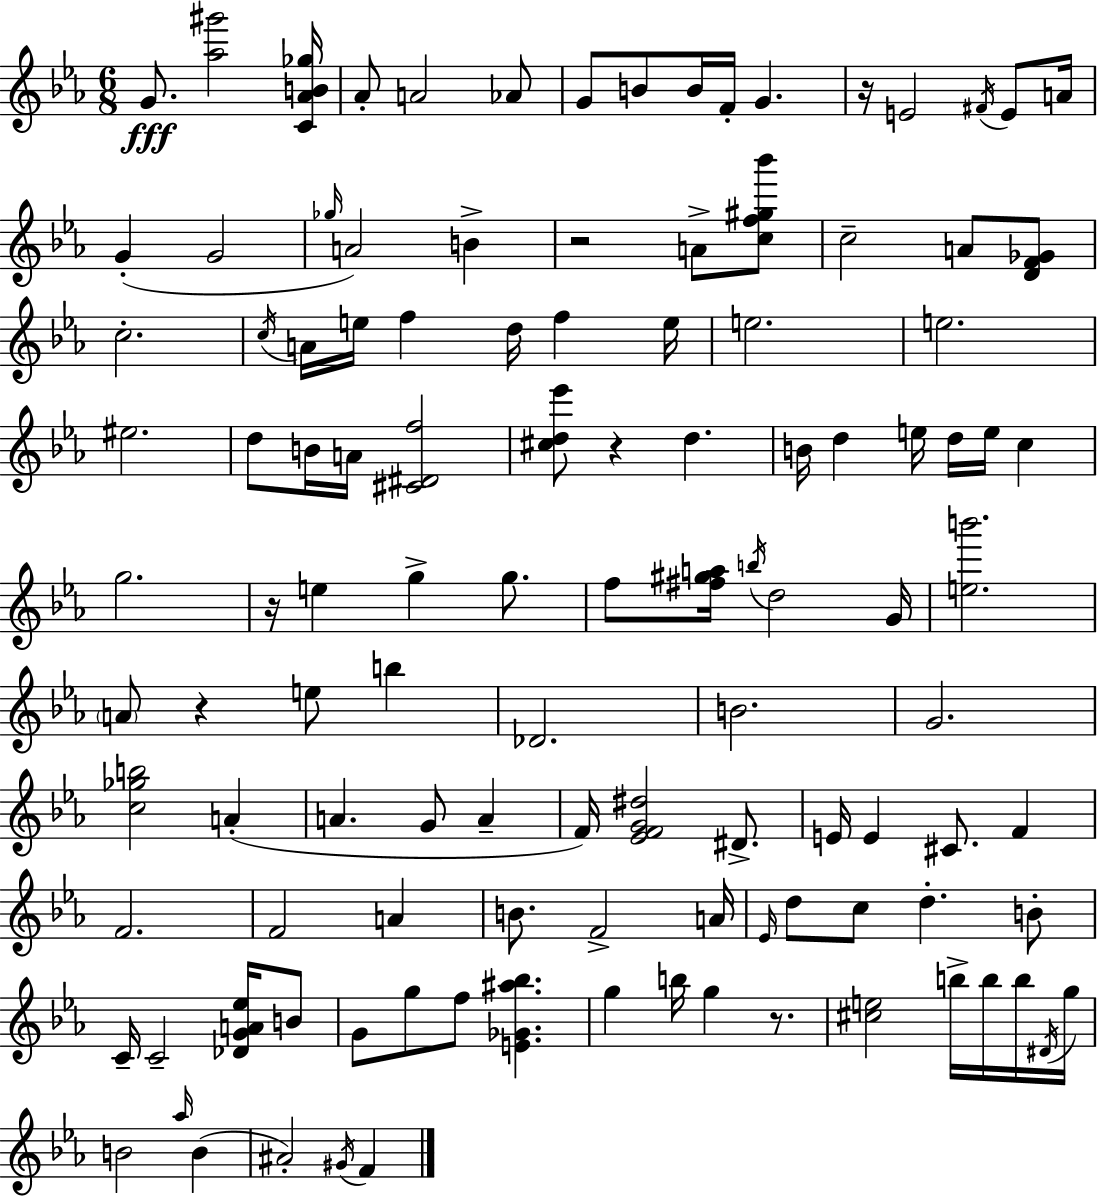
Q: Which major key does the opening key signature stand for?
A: Eb major